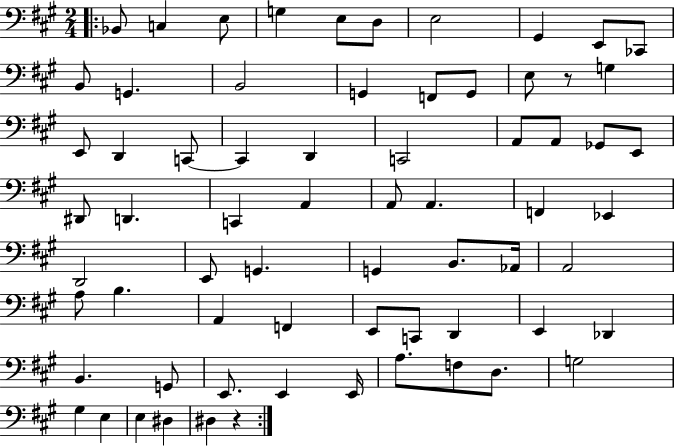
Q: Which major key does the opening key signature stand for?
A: A major